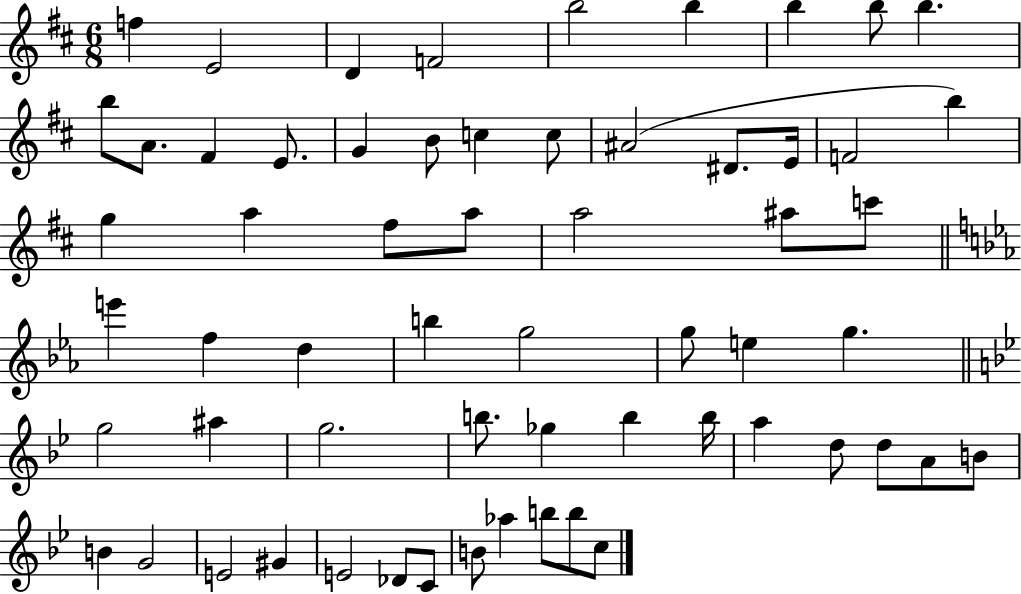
F5/q E4/h D4/q F4/h B5/h B5/q B5/q B5/e B5/q. B5/e A4/e. F#4/q E4/e. G4/q B4/e C5/q C5/e A#4/h D#4/e. E4/s F4/h B5/q G5/q A5/q F#5/e A5/e A5/h A#5/e C6/e E6/q F5/q D5/q B5/q G5/h G5/e E5/q G5/q. G5/h A#5/q G5/h. B5/e. Gb5/q B5/q B5/s A5/q D5/e D5/e A4/e B4/e B4/q G4/h E4/h G#4/q E4/h Db4/e C4/e B4/e Ab5/q B5/e B5/e C5/e